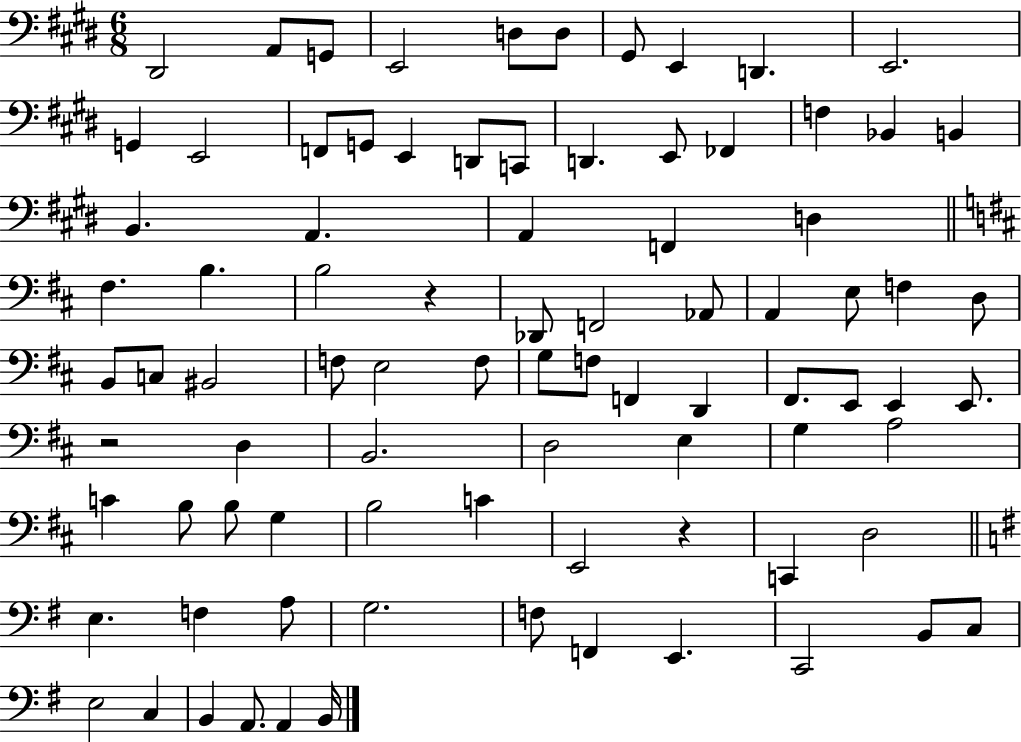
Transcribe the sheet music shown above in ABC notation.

X:1
T:
M:6/8
L:1/8
K:E clef=bass
D,,4 A,, =G,, | E,,4 =D, =D, | G,, E,,2 =D,,3 | E,,6 |
=G,,2 E,,4 | =F,, =G,, E,,2 =D,, =C,, | =D,,3 E,, _F,,2 | =F,2 _B,,2 =B,,2 |
B,,3 A,,3 | A,,2 =F,,2 =D,2 ||
K:Bm clef=bass
F,3 B,3 | B,4 z2 | _D,, =F,,4 _A,, | A,,2 E, =F,2 D, |
B,, =C, ^B,,4 | =F, E,4 =F, | G, =F, =F,,2 D,,2 | F,,3/2 E,, E,,2 E,,3/2 |
z4 D,2 | B,,6 | D,4 E,2 | G,2 A,4 |
=C2 B, B, G,2 | B,4 =C2 | E,,4 z2 | =C,,2 D,4 ||
K:G clef=bass
E,3 =F,2 A, | G,6 | =F, =F,,2 E,,3 | C,,4 B,, C, |
E,4 C,2 | B,,2 A,,3/2 A,,2 B,,/2 |]